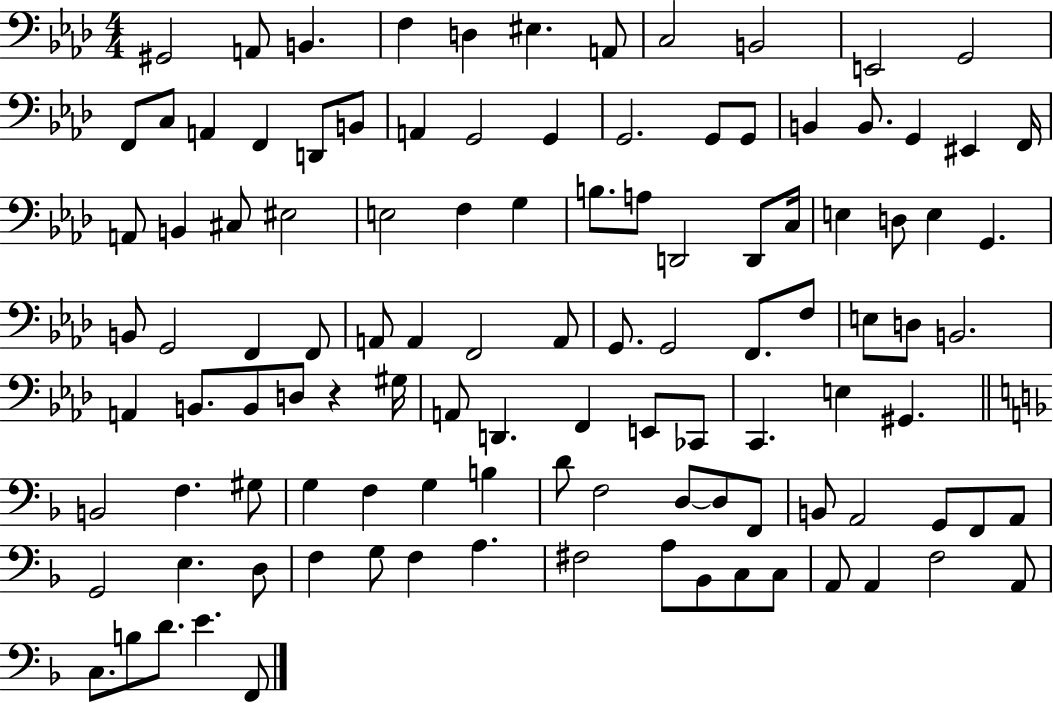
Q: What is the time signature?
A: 4/4